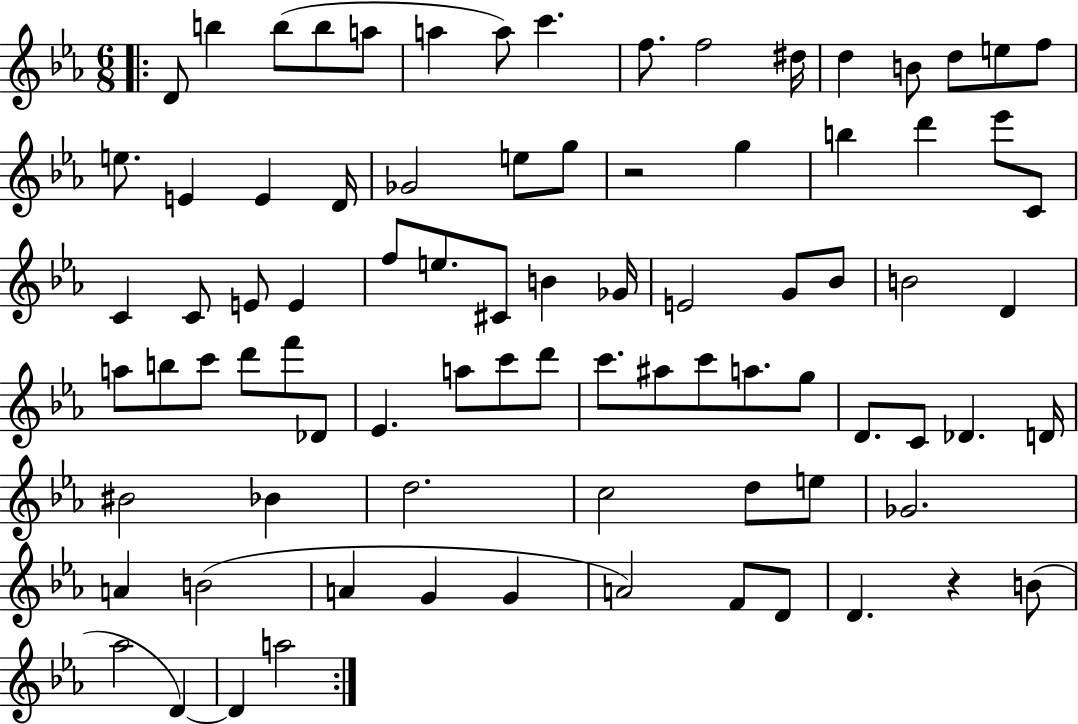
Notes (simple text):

D4/e B5/q B5/e B5/e A5/e A5/q A5/e C6/q. F5/e. F5/h D#5/s D5/q B4/e D5/e E5/e F5/e E5/e. E4/q E4/q D4/s Gb4/h E5/e G5/e R/h G5/q B5/q D6/q Eb6/e C4/e C4/q C4/e E4/e E4/q F5/e E5/e. C#4/e B4/q Gb4/s E4/h G4/e Bb4/e B4/h D4/q A5/e B5/e C6/e D6/e F6/e Db4/e Eb4/q. A5/e C6/e D6/e C6/e. A#5/e C6/e A5/e. G5/e D4/e. C4/e Db4/q. D4/s B#4/h Bb4/q D5/h. C5/h D5/e E5/e Gb4/h. A4/q B4/h A4/q G4/q G4/q A4/h F4/e D4/e D4/q. R/q B4/e Ab5/h D4/q D4/q A5/h